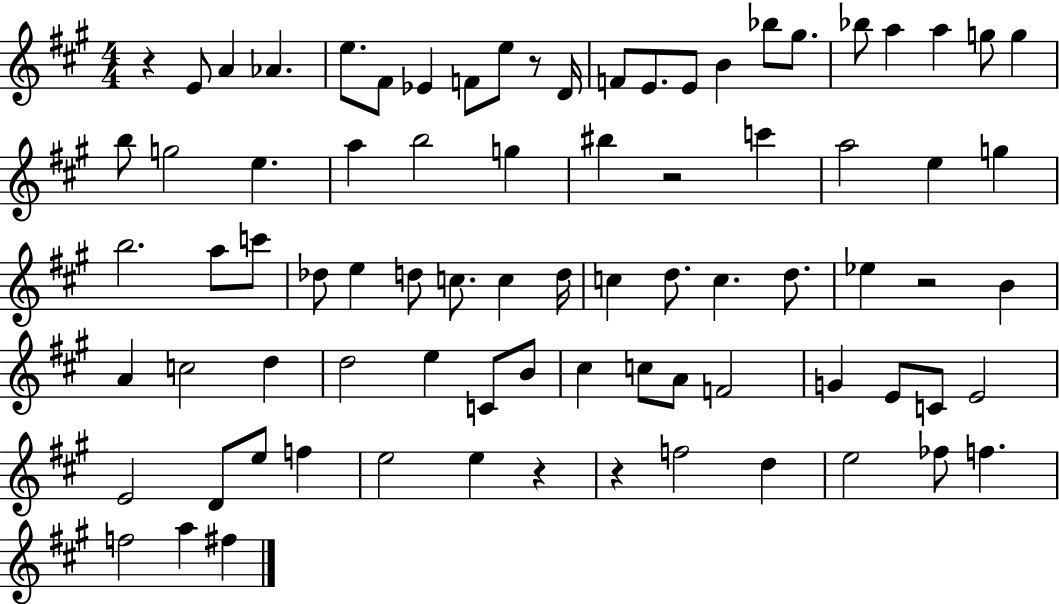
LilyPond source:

{
  \clef treble
  \numericTimeSignature
  \time 4/4
  \key a \major
  r4 e'8 a'4 aes'4. | e''8. fis'8 ees'4 f'8 e''8 r8 d'16 | f'8 e'8. e'8 b'4 bes''8 gis''8. | bes''8 a''4 a''4 g''8 g''4 | \break b''8 g''2 e''4. | a''4 b''2 g''4 | bis''4 r2 c'''4 | a''2 e''4 g''4 | \break b''2. a''8 c'''8 | des''8 e''4 d''8 c''8. c''4 d''16 | c''4 d''8. c''4. d''8. | ees''4 r2 b'4 | \break a'4 c''2 d''4 | d''2 e''4 c'8 b'8 | cis''4 c''8 a'8 f'2 | g'4 e'8 c'8 e'2 | \break e'2 d'8 e''8 f''4 | e''2 e''4 r4 | r4 f''2 d''4 | e''2 fes''8 f''4. | \break f''2 a''4 fis''4 | \bar "|."
}